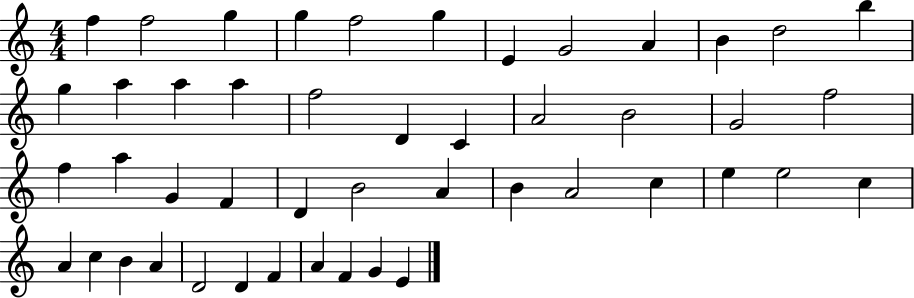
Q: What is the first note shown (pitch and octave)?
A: F5